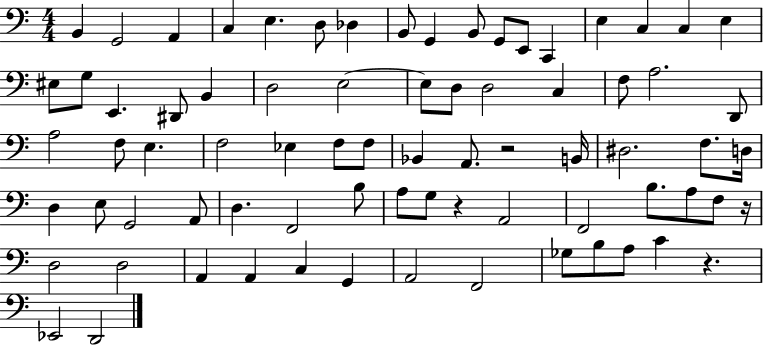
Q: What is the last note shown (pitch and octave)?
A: D2